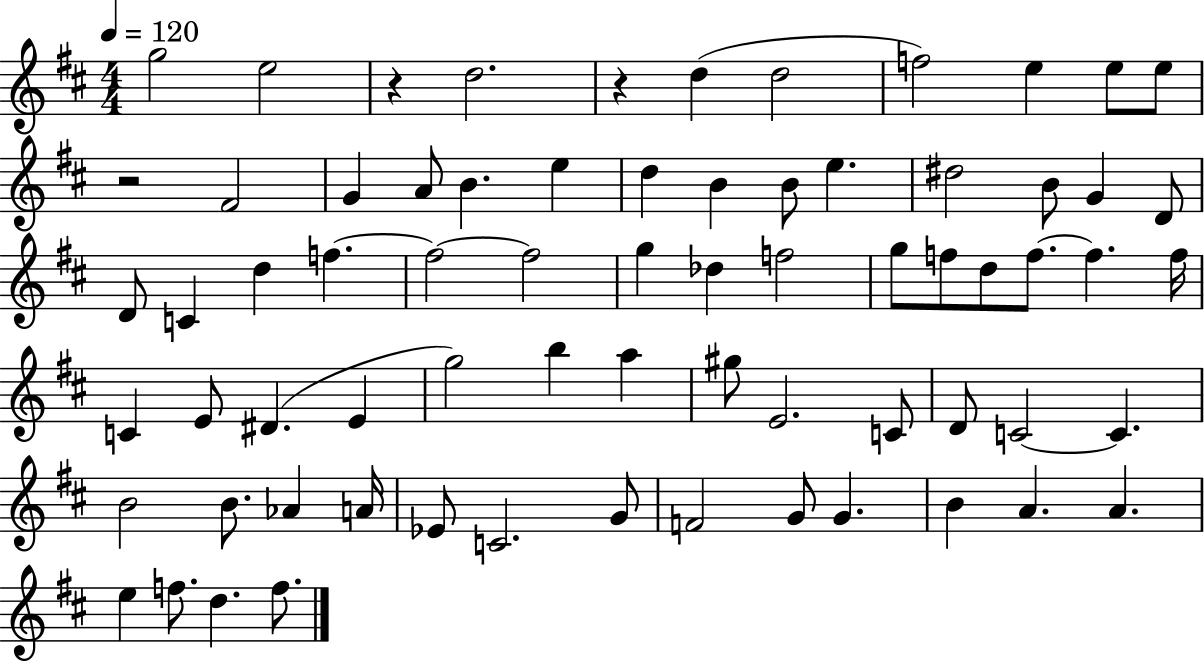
G5/h E5/h R/q D5/h. R/q D5/q D5/h F5/h E5/q E5/e E5/e R/h F#4/h G4/q A4/e B4/q. E5/q D5/q B4/q B4/e E5/q. D#5/h B4/e G4/q D4/e D4/e C4/q D5/q F5/q. F5/h F5/h G5/q Db5/q F5/h G5/e F5/e D5/e F5/e. F5/q. F5/s C4/q E4/e D#4/q. E4/q G5/h B5/q A5/q G#5/e E4/h. C4/e D4/e C4/h C4/q. B4/h B4/e. Ab4/q A4/s Eb4/e C4/h. G4/e F4/h G4/e G4/q. B4/q A4/q. A4/q. E5/q F5/e. D5/q. F5/e.